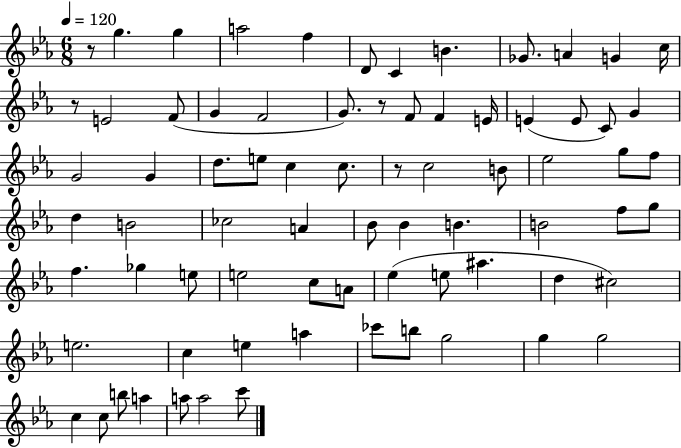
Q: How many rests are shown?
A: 4